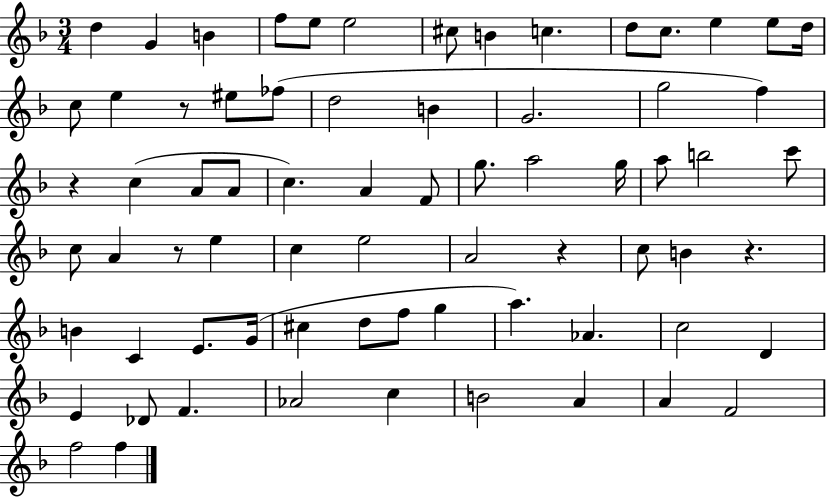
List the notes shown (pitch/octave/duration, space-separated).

D5/q G4/q B4/q F5/e E5/e E5/h C#5/e B4/q C5/q. D5/e C5/e. E5/q E5/e D5/s C5/e E5/q R/e E#5/e Fb5/e D5/h B4/q G4/h. G5/h F5/q R/q C5/q A4/e A4/e C5/q. A4/q F4/e G5/e. A5/h G5/s A5/e B5/h C6/e C5/e A4/q R/e E5/q C5/q E5/h A4/h R/q C5/e B4/q R/q. B4/q C4/q E4/e. G4/s C#5/q D5/e F5/e G5/q A5/q. Ab4/q. C5/h D4/q E4/q Db4/e F4/q. Ab4/h C5/q B4/h A4/q A4/q F4/h F5/h F5/q